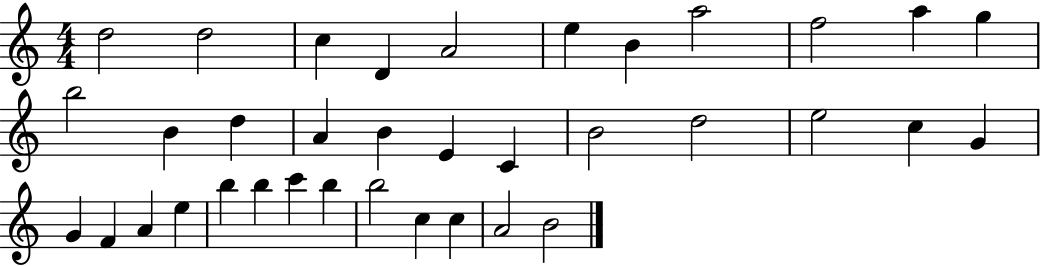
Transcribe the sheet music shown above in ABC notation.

X:1
T:
M:4/4
L:1/8
K:C
d4 d4 | c2 D2 A4 | e2 B2 a4 | f4 a2 g2 |
b4 B2 d2 | A2 B2 E2 C2 | B4 d4 | e4 c2 G2 |
G2 F2 A2 e2 | b2 b2 c'2 b2 | b4 c2 c2 | A4 B4 |]